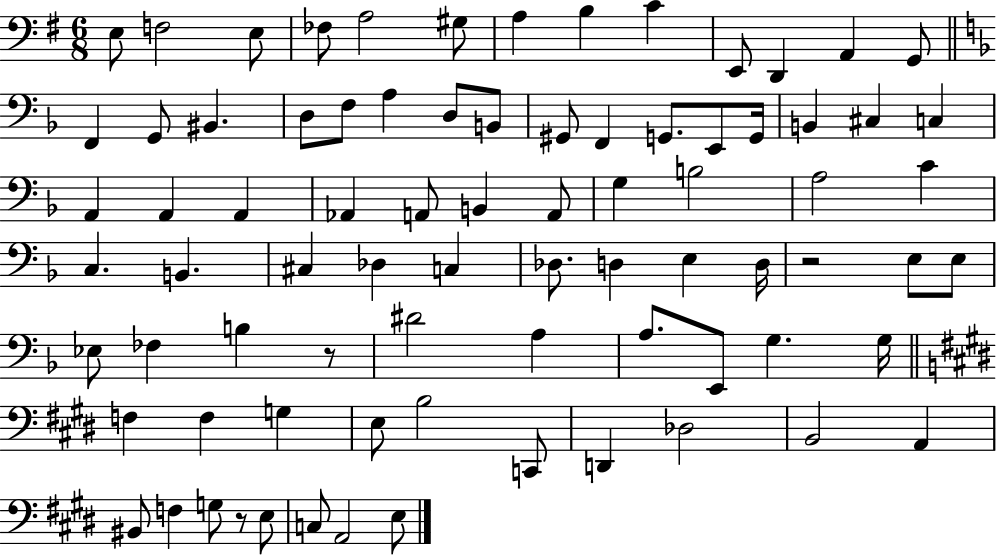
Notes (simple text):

E3/e F3/h E3/e Fb3/e A3/h G#3/e A3/q B3/q C4/q E2/e D2/q A2/q G2/e F2/q G2/e B#2/q. D3/e F3/e A3/q D3/e B2/e G#2/e F2/q G2/e. E2/e G2/s B2/q C#3/q C3/q A2/q A2/q A2/q Ab2/q A2/e B2/q A2/e G3/q B3/h A3/h C4/q C3/q. B2/q. C#3/q Db3/q C3/q Db3/e. D3/q E3/q D3/s R/h E3/e E3/e Eb3/e Fb3/q B3/q R/e D#4/h A3/q A3/e. E2/e G3/q. G3/s F3/q F3/q G3/q E3/e B3/h C2/e D2/q Db3/h B2/h A2/q B#2/e F3/q G3/e R/e E3/e C3/e A2/h E3/e